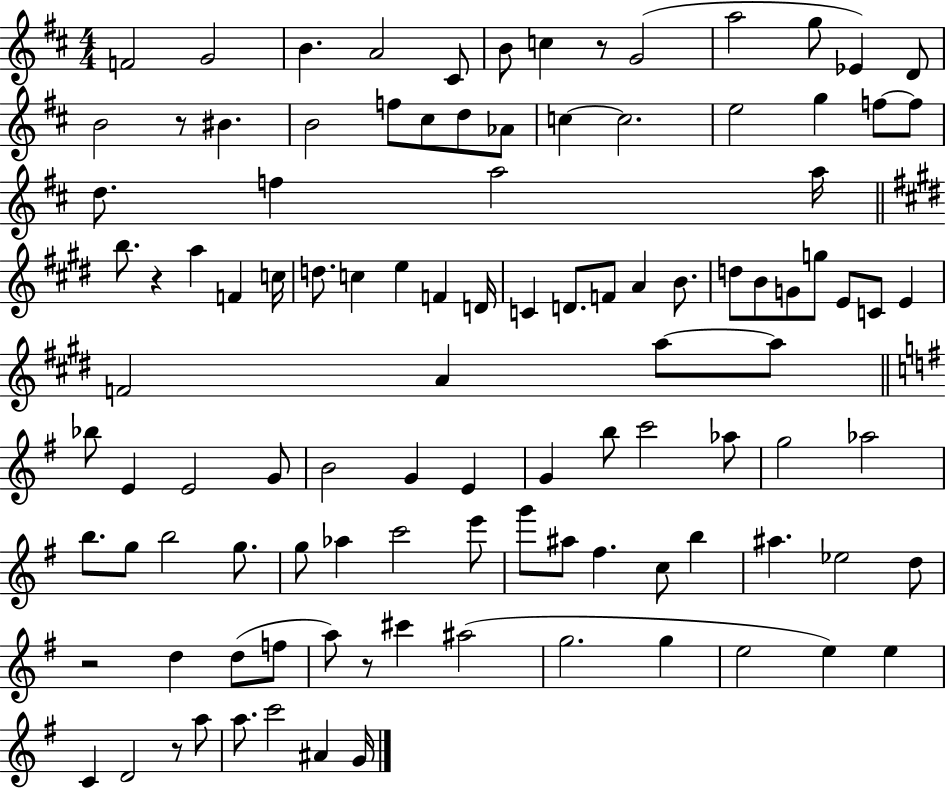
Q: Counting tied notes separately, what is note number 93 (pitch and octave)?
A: E5